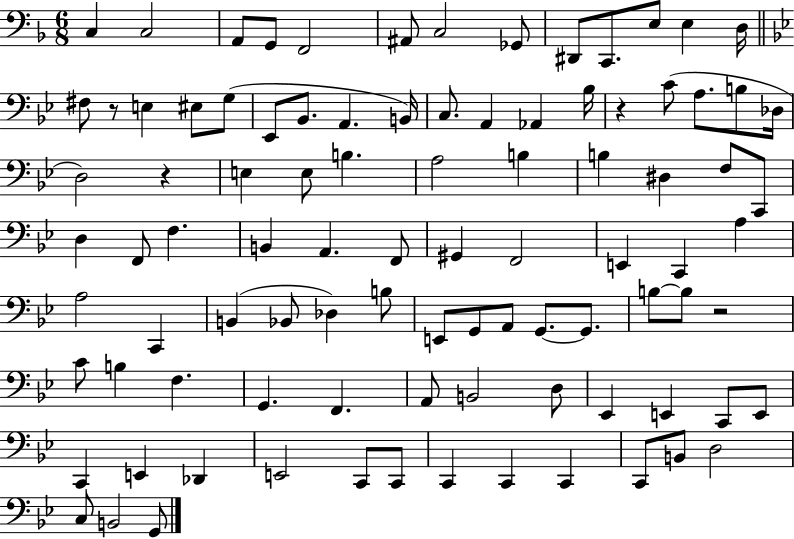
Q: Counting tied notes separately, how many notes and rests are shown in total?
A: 94